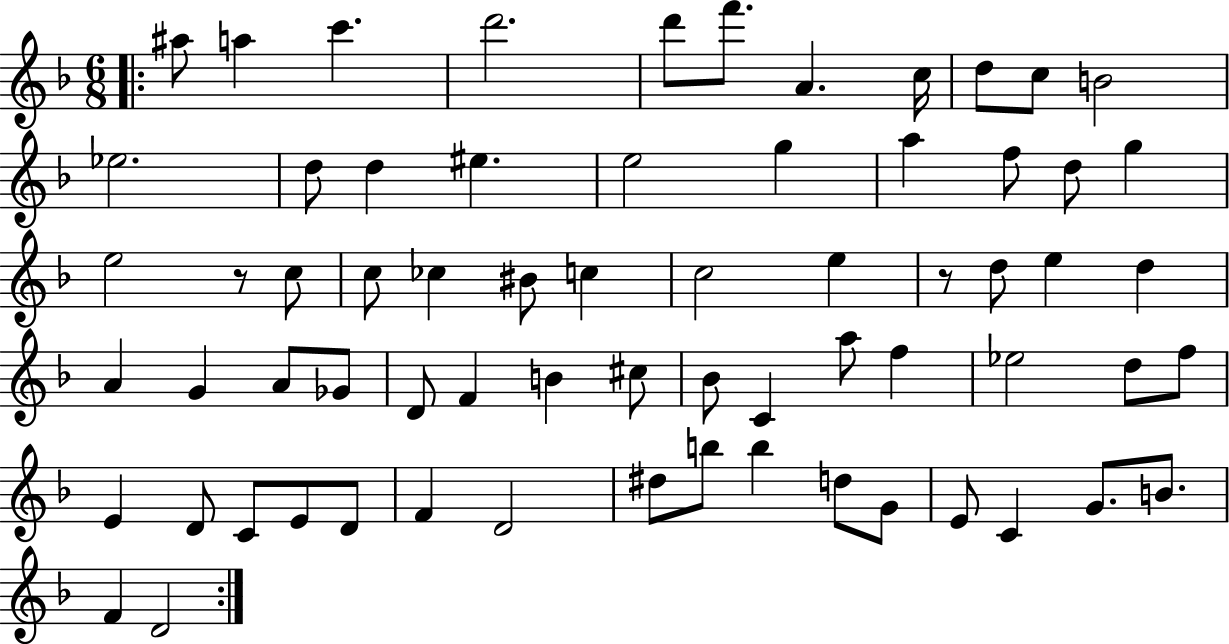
A#5/e A5/q C6/q. D6/h. D6/e F6/e. A4/q. C5/s D5/e C5/e B4/h Eb5/h. D5/e D5/q E#5/q. E5/h G5/q A5/q F5/e D5/e G5/q E5/h R/e C5/e C5/e Cb5/q B#4/e C5/q C5/h E5/q R/e D5/e E5/q D5/q A4/q G4/q A4/e Gb4/e D4/e F4/q B4/q C#5/e Bb4/e C4/q A5/e F5/q Eb5/h D5/e F5/e E4/q D4/e C4/e E4/e D4/e F4/q D4/h D#5/e B5/e B5/q D5/e G4/e E4/e C4/q G4/e. B4/e. F4/q D4/h